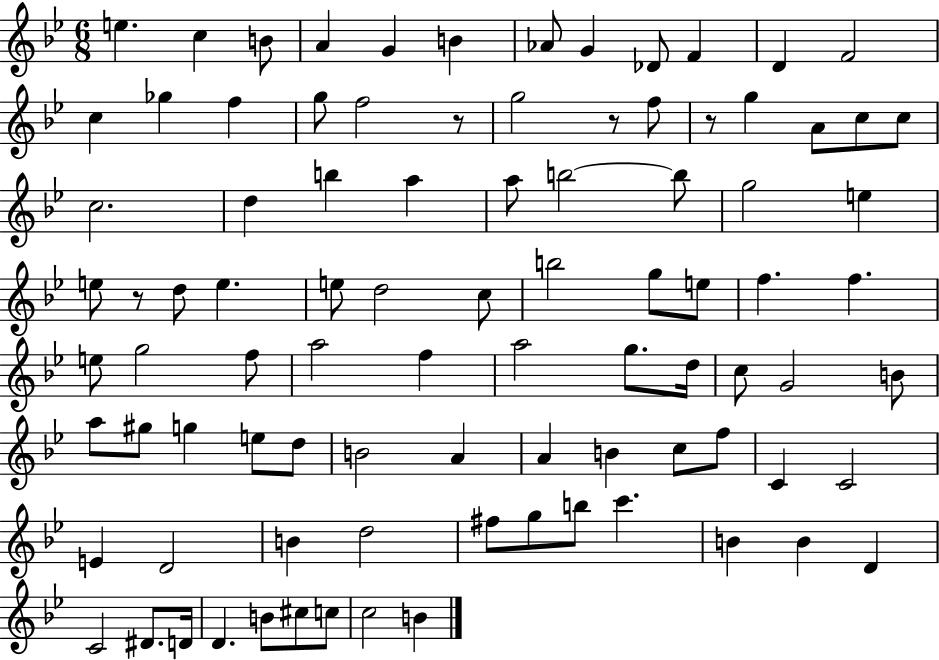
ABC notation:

X:1
T:
M:6/8
L:1/8
K:Bb
=e3 c2 =B | A2 G2 =B2 | _A G2 _D F2 | D2 F4 |
c2 _g2 f2 | g f4 z | g4 z f | z g2 A c c |
c6 | d2 =b2 a2 | a =b4- =b | g4 =e2 |
=e z d =e3 | =e d4 c | =b4 g =e | f3 f3 |
=e g4 f | a4 f2 | a4 g3/2 d/2 | c G4 =B |
a ^g =g2 =e d | =B4 A2 | A2 =B2 c f | C2 C4 |
=E2 D4 | =B2 d4 | ^f g =b c'3 | =B2 =B2 D2 |
C4 ^D3/2 =D/2 | D3 =B ^c =c | c4 =B2 |]